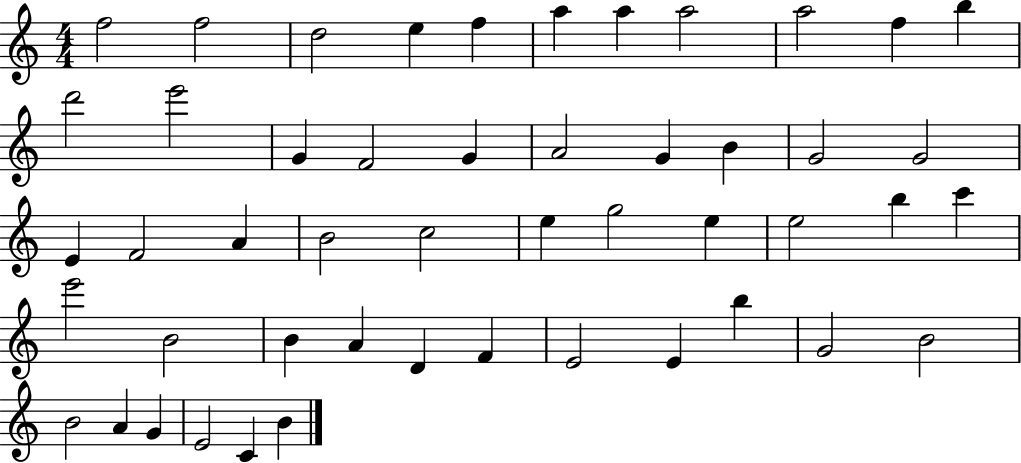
X:1
T:
M:4/4
L:1/8
K:C
f4 f4 | d4 e2 f2 | a2 a2 a4 | a4 f2 b2 |
d'4 e'4 | G2 F4 G2 | A4 G2 B2 | G4 G4 |
E2 F4 A2 | B4 c4 | e2 g4 e2 | e4 b2 c'2 |
e'4 B4 | B2 A2 D2 F2 | E4 E2 b2 | G4 B4 |
B4 A2 G2 | E4 C2 B2 |]